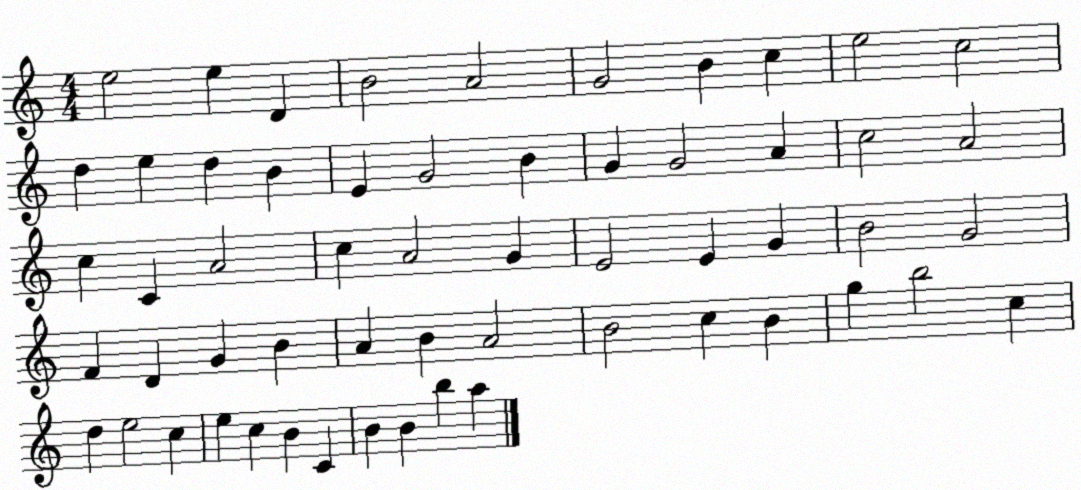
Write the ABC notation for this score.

X:1
T:
M:4/4
L:1/8
K:C
e4 e2 D2 | B4 A4 | G4 B2 c2 | e4 c4 |
d2 e2 d2 B2 | E2 G4 B2 | G2 G4 A2 | c4 A4 |
c2 C2 A4 | c2 A4 G2 | E4 E2 G2 | B4 G4 |
F2 D2 G2 B2 | A2 B2 A4 | B4 c2 B2 | g2 b4 c2 |
d2 e4 c2 | e2 c2 B2 C2 | B2 B2 b2 a2 |]